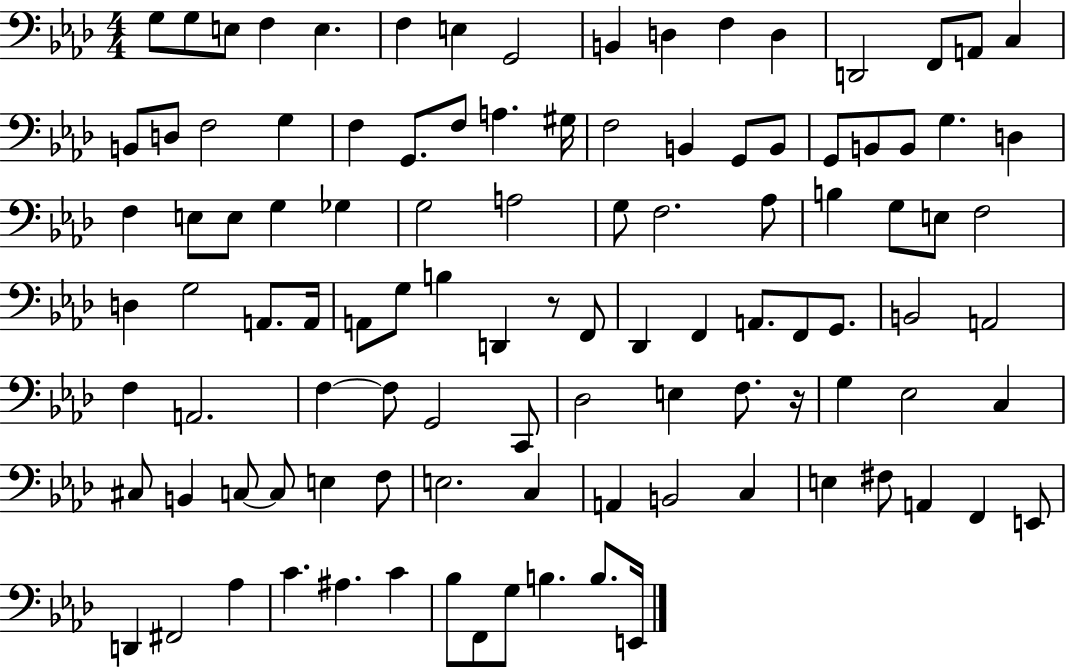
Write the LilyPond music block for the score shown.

{
  \clef bass
  \numericTimeSignature
  \time 4/4
  \key aes \major
  g8 g8 e8 f4 e4. | f4 e4 g,2 | b,4 d4 f4 d4 | d,2 f,8 a,8 c4 | \break b,8 d8 f2 g4 | f4 g,8. f8 a4. gis16 | f2 b,4 g,8 b,8 | g,8 b,8 b,8 g4. d4 | \break f4 e8 e8 g4 ges4 | g2 a2 | g8 f2. aes8 | b4 g8 e8 f2 | \break d4 g2 a,8. a,16 | a,8 g8 b4 d,4 r8 f,8 | des,4 f,4 a,8. f,8 g,8. | b,2 a,2 | \break f4 a,2. | f4~ f8 g,2 c,8 | des2 e4 f8. r16 | g4 ees2 c4 | \break cis8 b,4 c8~ c8 e4 f8 | e2. c4 | a,4 b,2 c4 | e4 fis8 a,4 f,4 e,8 | \break d,4 fis,2 aes4 | c'4. ais4. c'4 | bes8 f,8 g8 b4. b8. e,16 | \bar "|."
}